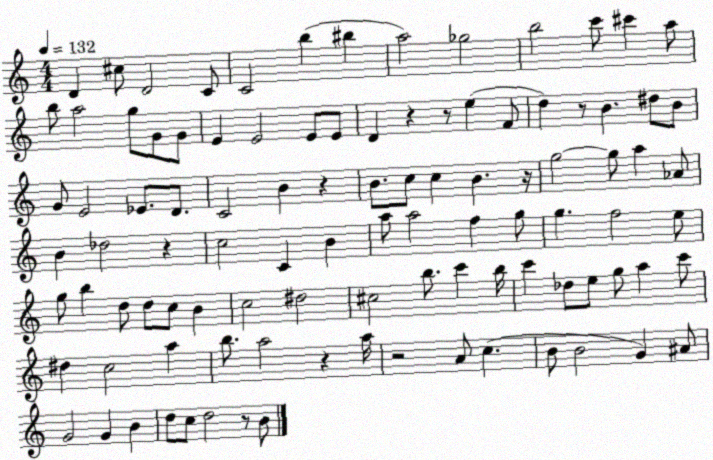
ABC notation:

X:1
T:
M:4/4
L:1/8
Q:1/4=132
K:C
D2 ^c D4 =C | C4 (b2 ^b2 | a4) _g4 | b4 c' ^c'2 a |
b a4 g G G | E2 E4 E E | D2 z2 z (e2 F | d2) z B3 ^d B |
G E4 _E3/2 D3/2 | C4 B2 z2 | B3/2 c c2 B3 z/2 | g4- g a2 _A |
B2 _d4 z2 | c4 C2 B2 | a a4 f2 g | g3 f4 e |
g b2 d d c B2 | c4 ^d4 | ^c4 b3/2 =c'2 b/2 | c'2 _d e g a2 c' |
^d2 c4 a2 | b3/2 a4 z2 a/2 | z4 A (c3 | B B4 G2) ^A |
G4 G2 B2 | d c d4 z B |]